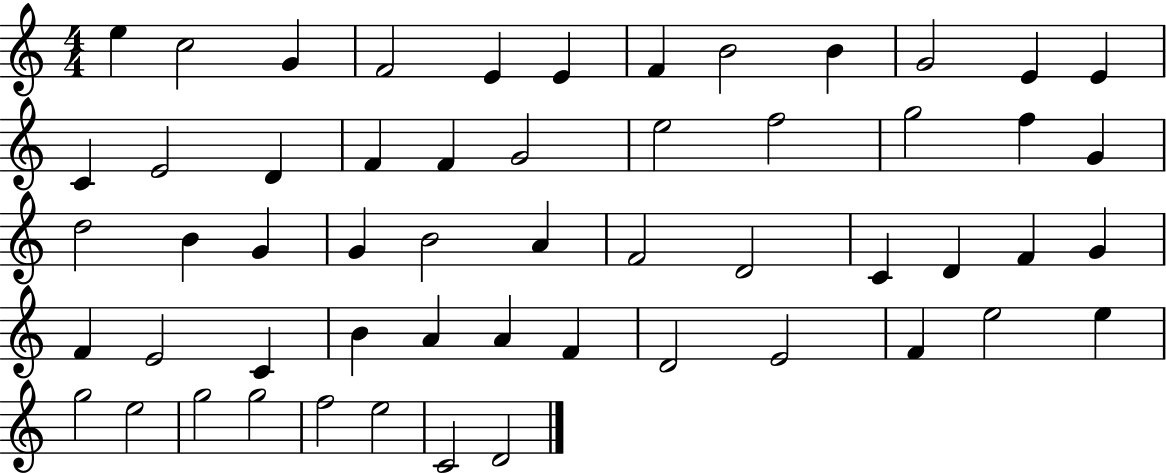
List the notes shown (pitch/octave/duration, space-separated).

E5/q C5/h G4/q F4/h E4/q E4/q F4/q B4/h B4/q G4/h E4/q E4/q C4/q E4/h D4/q F4/q F4/q G4/h E5/h F5/h G5/h F5/q G4/q D5/h B4/q G4/q G4/q B4/h A4/q F4/h D4/h C4/q D4/q F4/q G4/q F4/q E4/h C4/q B4/q A4/q A4/q F4/q D4/h E4/h F4/q E5/h E5/q G5/h E5/h G5/h G5/h F5/h E5/h C4/h D4/h